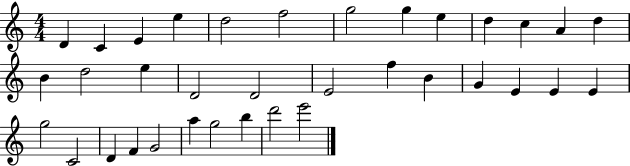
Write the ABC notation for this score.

X:1
T:
M:4/4
L:1/8
K:C
D2 C2 E2 e2 | d4 f4 | g4 g2 e2 | d2 c2 A2 d2 |
B2 d4 e2 | D4 D4 | E4 f2 B2 | G2 E2 E2 E2 |
g4 C4 | D2 F2 G4 | a2 g4 b2 | d'4 e'4 |]